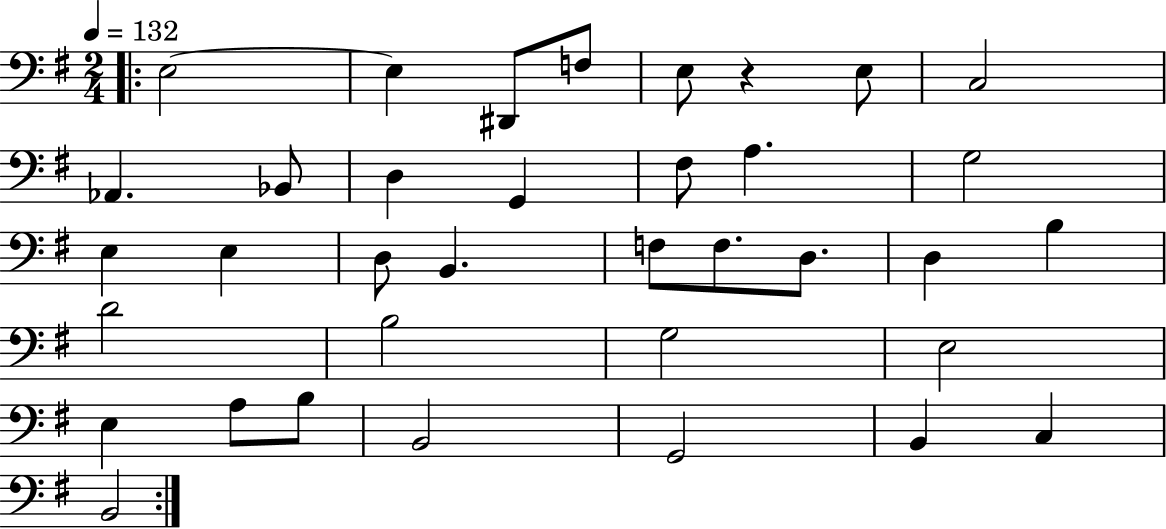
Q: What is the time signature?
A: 2/4